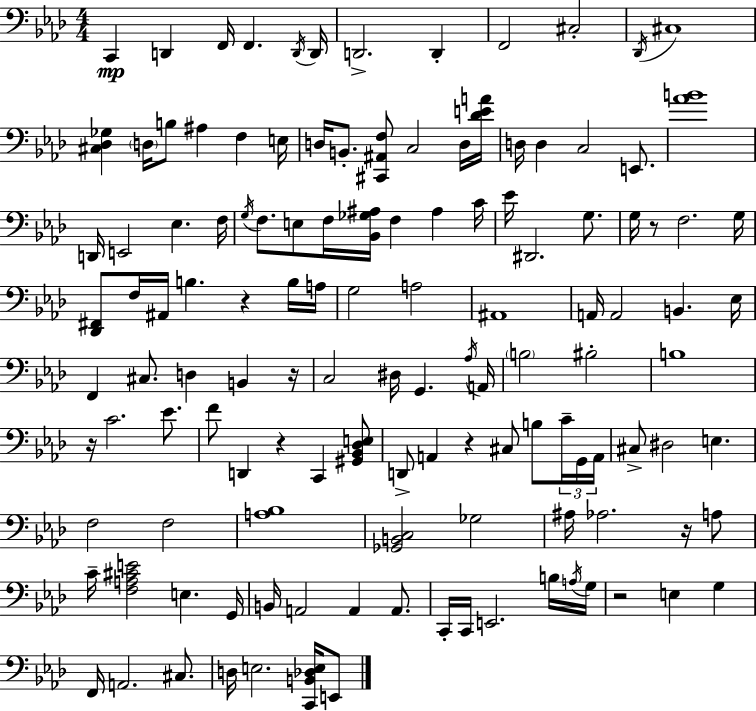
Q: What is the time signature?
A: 4/4